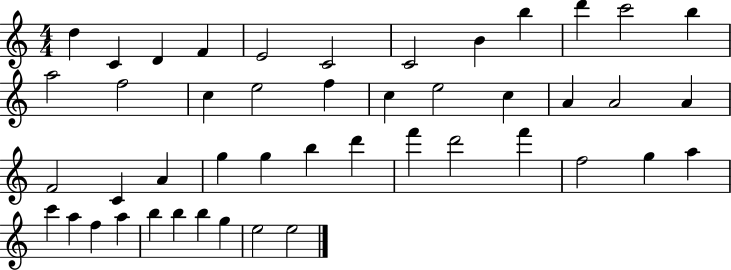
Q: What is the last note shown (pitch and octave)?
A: E5